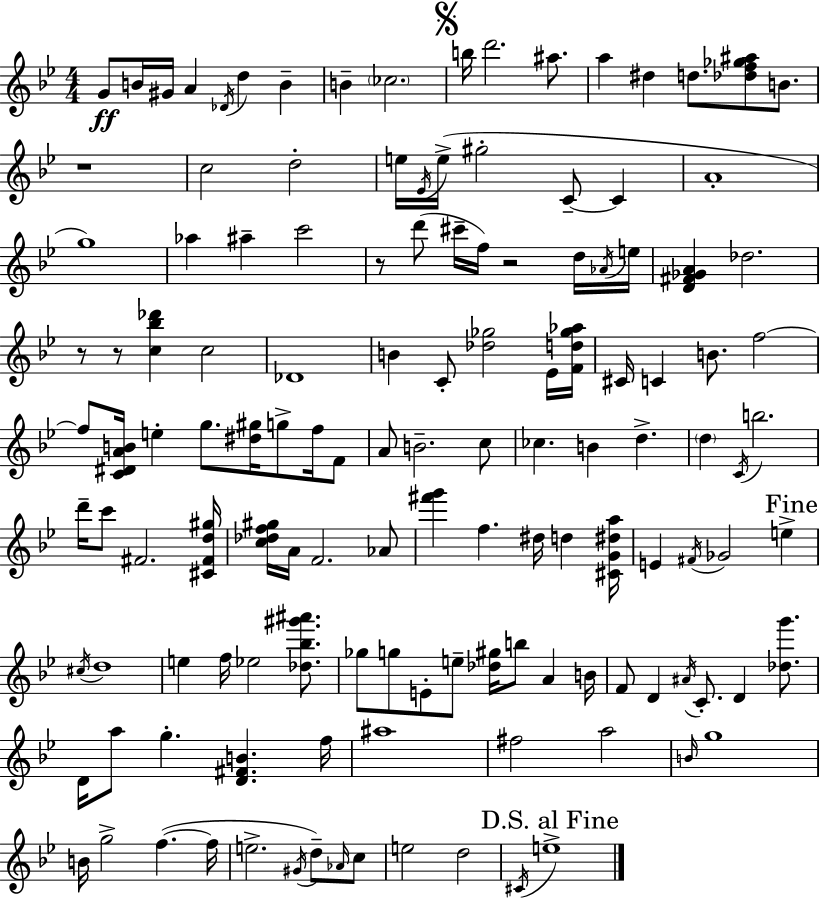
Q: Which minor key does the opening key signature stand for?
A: G minor